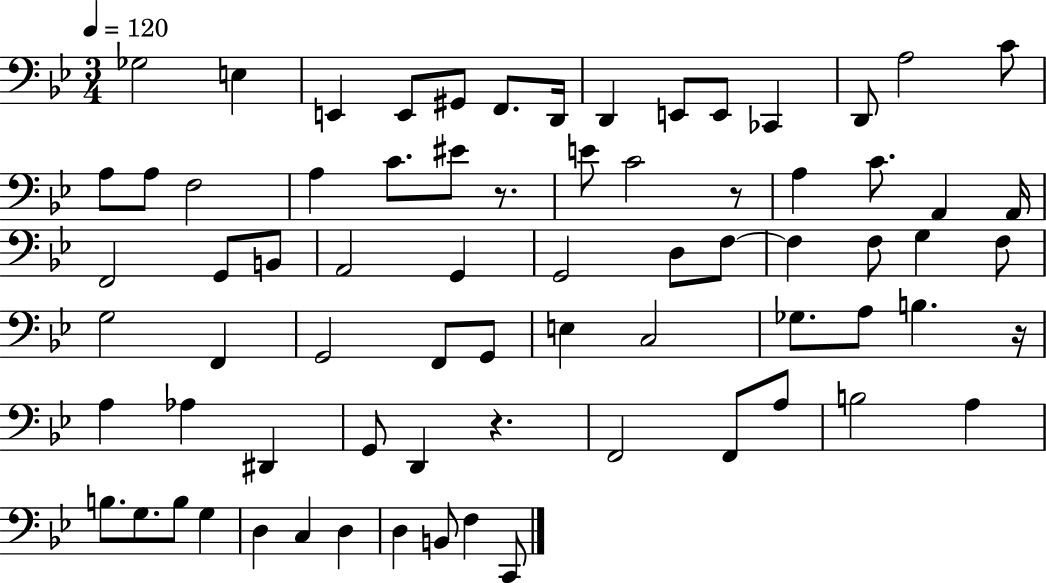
{
  \clef bass
  \numericTimeSignature
  \time 3/4
  \key bes \major
  \tempo 4 = 120
  ges2 e4 | e,4 e,8 gis,8 f,8. d,16 | d,4 e,8 e,8 ces,4 | d,8 a2 c'8 | \break a8 a8 f2 | a4 c'8. eis'8 r8. | e'8 c'2 r8 | a4 c'8. a,4 a,16 | \break f,2 g,8 b,8 | a,2 g,4 | g,2 d8 f8~ | f4 f8 g4 f8 | \break g2 f,4 | g,2 f,8 g,8 | e4 c2 | ges8. a8 b4. r16 | \break a4 aes4 dis,4 | g,8 d,4 r4. | f,2 f,8 a8 | b2 a4 | \break b8. g8. b8 g4 | d4 c4 d4 | d4 b,8 f4 c,8 | \bar "|."
}